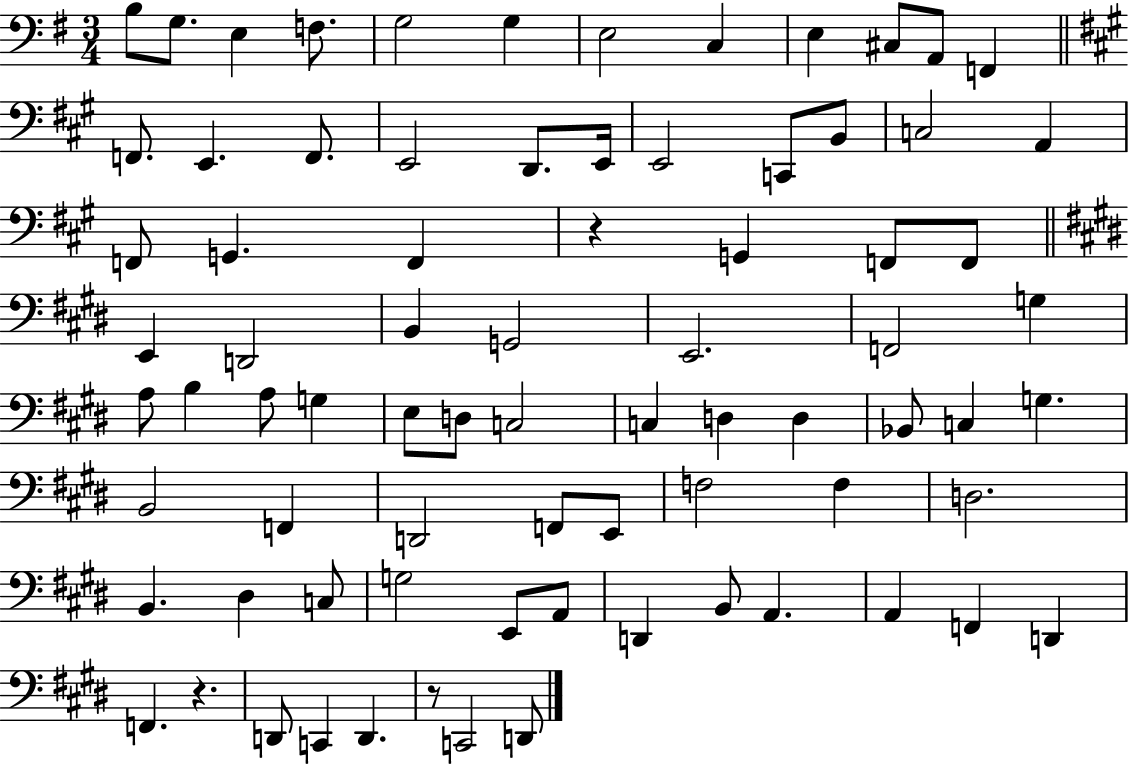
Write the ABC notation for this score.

X:1
T:
M:3/4
L:1/8
K:G clef=bass
B, G,3/2 E,2 =F,3/2 | G,4 G,2 | E,4 C,2 | E,2 ^C, A,, =F,,2 ||
K:A clef=bass
=F,,3/2 E,,3 =F,,3/2 | E,,4 D,,3/2 E,,/2 | E,,4 =C,, B,, | =C,4 A,,2 |
=F,, =G,,3 =F,,2 | z2 =G,,2 =F,, =F,, ||
K:E clef=bass
E,,2 =D,,4 | B,,2 =G,,4 | E,,6 | =F,,4 =G,2 |
A, B,2 A, =G,2 | E, =D, =C,4 | =C,2 =D,2 =D,2 | _B,, =C,2 =G,3 |
B,,4 =F,,2 | =D,,4 =F,, E,, | =F,4 =F,2 | =D,6 |
B,,3 D,2 =C, | =G,4 E,, A,, | =D,,2 B,, A,,3 | A,,2 =F,,2 =D,,2 |
=F,,3 z3 | =D,, =C,,2 =D,,3 | z =C,,4 =D,, |]